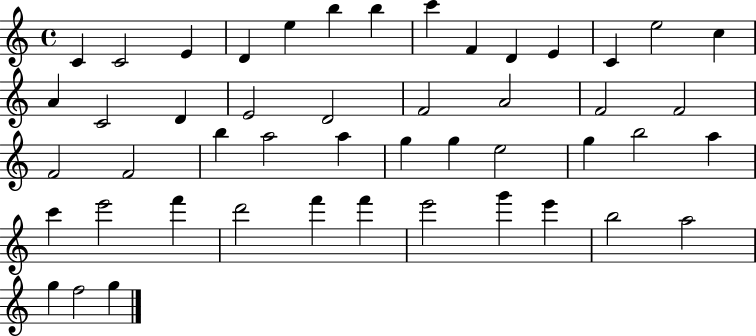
X:1
T:
M:C
L:1/8
K:C
C2 C4 E2 | D2 e2 b2 b2 | c'2 F2 D2 E2 | C2 e4 c2 |
A2 C4 D2 | E4 D4 | F4 A4 | F4 F4 |
F4 F4 | b2 a4 a2 | g2 g2 e4 | g2 b4 a2 |
c'2 e'4 f'2 | d'4 f'2 f'2 | e'4 g'2 e'2 | b4 a4 |
g2 f4 g2 |]